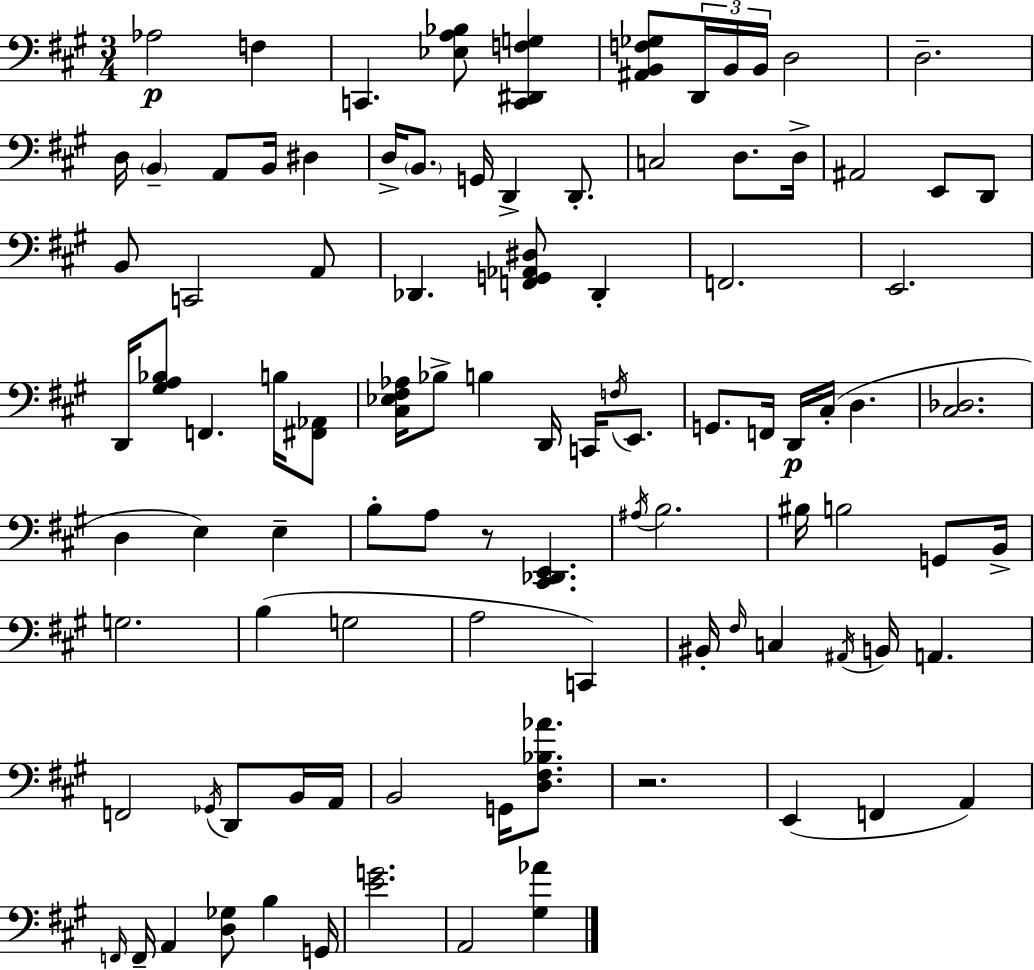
X:1
T:
M:3/4
L:1/8
K:A clef=bass
!p!_A,4 =F,2 | =C,,3 [_E,A,_B,] [=C,,^D,,=F,=G,]2 | [^A,,B,,=F,_G,] (3D,,/2 B,,/2 B,,/2 D,4 | !tenuto!D,6 |
D,/2 !tenuto!B,,2 A,, B,,/2 ^D,2 | !accent!D,/2 B,,3/2 =G,,/2 !accent!D,,2 .D,,3/2 | =C,4 D,3/2 !accent!D,/2 | ^A,,4 E,, D,, |
B,, =C,,4 A,, | _D,,3 [=F,,=G,,_A,,^D,] ._D,,2 | =F,,6 | E,,6 |
D,,/2 [G,A,_B,] =F,,3 =B,/2 [^F,,_A,,] | [C,_E,F,_A,]/2 !accent!_B, =B,2 D,,/2 =C,,/2 {/=F,/2} =E,,3/2 | =G,,3/2 =F,,/2 !p!D,,/2 (.C,/2 D,3 | [C,_D,]6 |
D,2 E,2) !tenuto!E,2 | .B, A, z [C,,_D,,E,,]3 | {/^A,/2} B,6 | ^B,/2 =B,4 =G,, !accent!=B,,/2 |
=G,6 | (B,2 =G,4 | A,4 =C,,2) | .^B,,/2 {F,/2} =C,2 {/^A,,/2} =B,,/2 =A,,3 |
=F,,4 {/_G,,/2} D,, B,,/2 A,,/2 | B,,4 =G,,/2 [D,F,_B,_A]3/2 | z6 | (E,,2 =F,,2 A,,2) |
{=F,,/2} !tenuto!=F,,/2 A,,2 [D,_G,] B,2 =G,,/2 | [E=G]6 | A,,4 [G,_A]2 |]